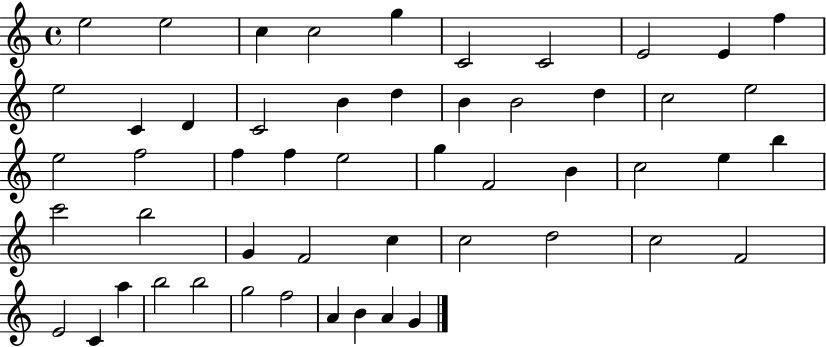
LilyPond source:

{
  \clef treble
  \time 4/4
  \defaultTimeSignature
  \key c \major
  e''2 e''2 | c''4 c''2 g''4 | c'2 c'2 | e'2 e'4 f''4 | \break e''2 c'4 d'4 | c'2 b'4 d''4 | b'4 b'2 d''4 | c''2 e''2 | \break e''2 f''2 | f''4 f''4 e''2 | g''4 f'2 b'4 | c''2 e''4 b''4 | \break c'''2 b''2 | g'4 f'2 c''4 | c''2 d''2 | c''2 f'2 | \break e'2 c'4 a''4 | b''2 b''2 | g''2 f''2 | a'4 b'4 a'4 g'4 | \break \bar "|."
}